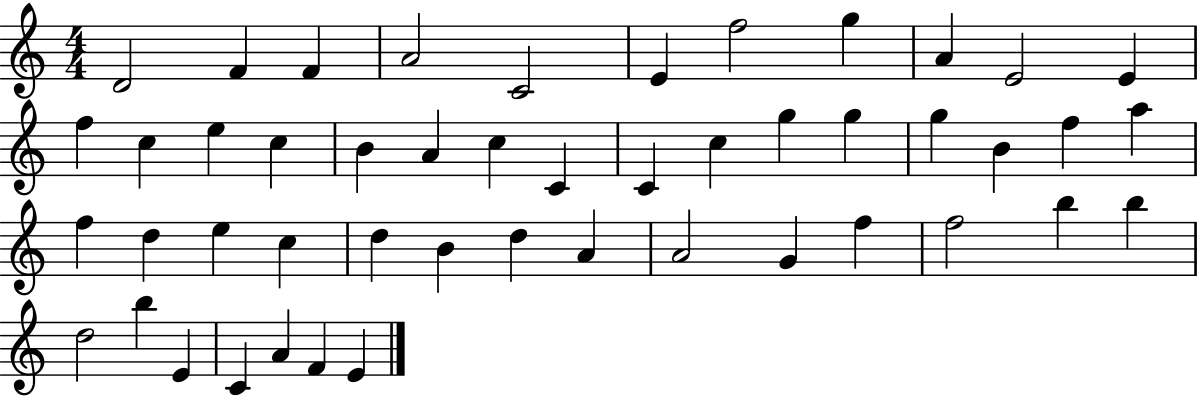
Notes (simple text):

D4/h F4/q F4/q A4/h C4/h E4/q F5/h G5/q A4/q E4/h E4/q F5/q C5/q E5/q C5/q B4/q A4/q C5/q C4/q C4/q C5/q G5/q G5/q G5/q B4/q F5/q A5/q F5/q D5/q E5/q C5/q D5/q B4/q D5/q A4/q A4/h G4/q F5/q F5/h B5/q B5/q D5/h B5/q E4/q C4/q A4/q F4/q E4/q